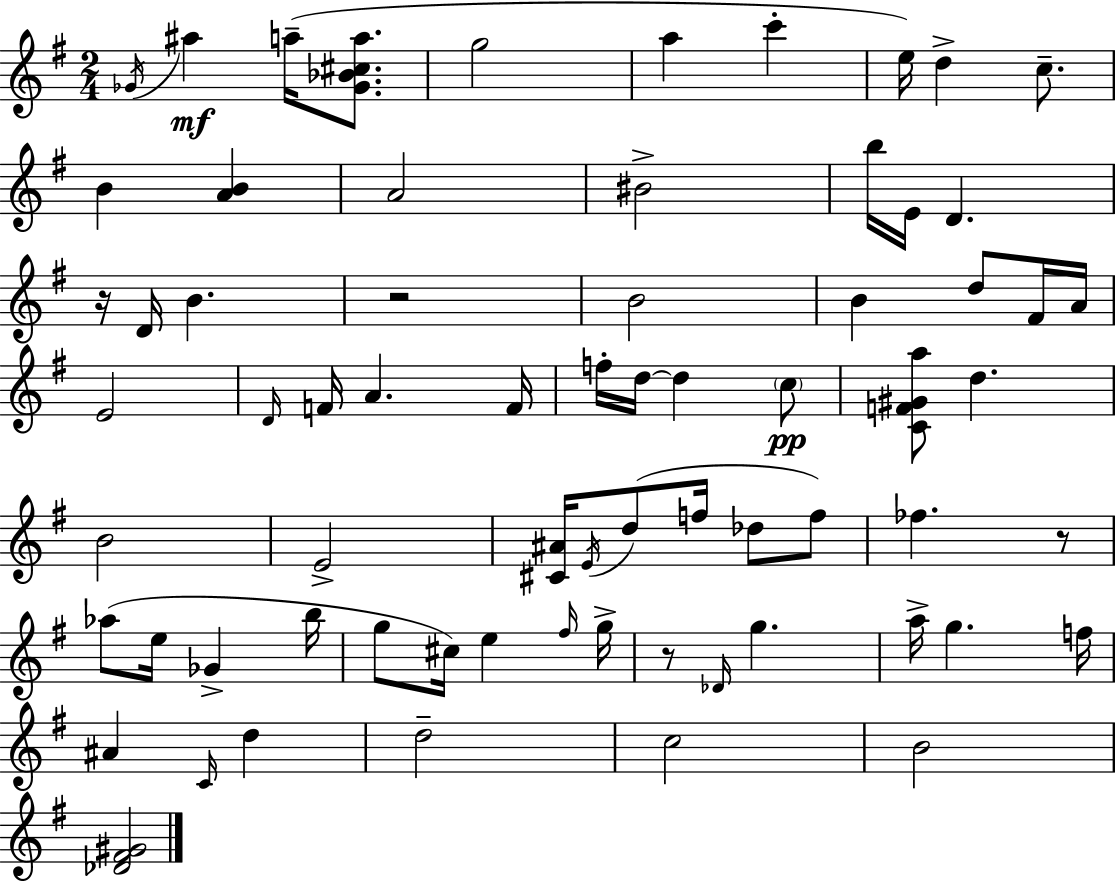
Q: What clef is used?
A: treble